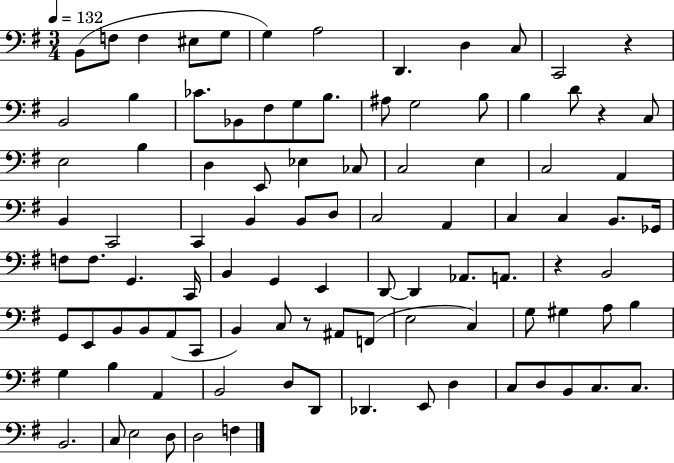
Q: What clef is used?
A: bass